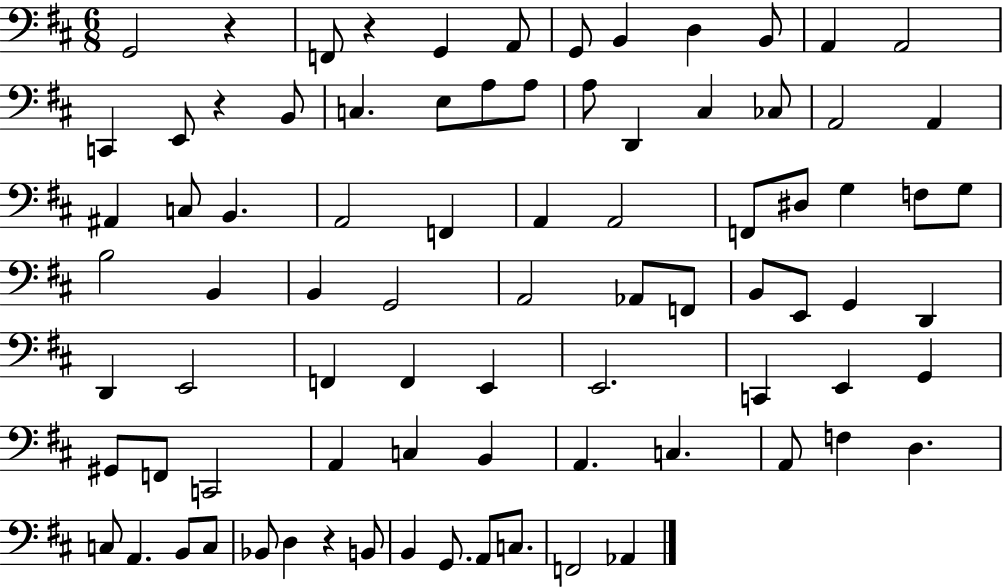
X:1
T:
M:6/8
L:1/8
K:D clef=bass
G,,4 z2 | =F,, z2 G,,2 A,, | G,, B,,2 D,2 B,, | A,,2 A,,4 |
=C,,2 E,, z2 B,, | =C,3 E, A, A, | A, D,,2 C,2 _C, | A,,4 A,,2 |
^A,,2 =C, B,,3 | A,,4 =F,,2 | A,,2 A,,4 | =F,, ^D, G,2 =F, G, |
B,4 B,,2 | B,,2 G,,4 | A,,4 _A,, =F,, | B,, E,, G,,2 D,,2 |
D,,2 E,,4 | =F,,2 =F,,2 E,,2 | E,,6 | =C,,2 E,,2 G,,2 |
^G,, =F,, =C,,4 | A,,2 =C,2 B,,2 | A,,3 =C,3 | A,, =F,2 D,3 |
=C, A,,3 B,, =C, | _B,, D,2 z2 =B,, | B,,2 G,,3/2 A,, =C,3/2 | =F,,4 _A,,2 |]